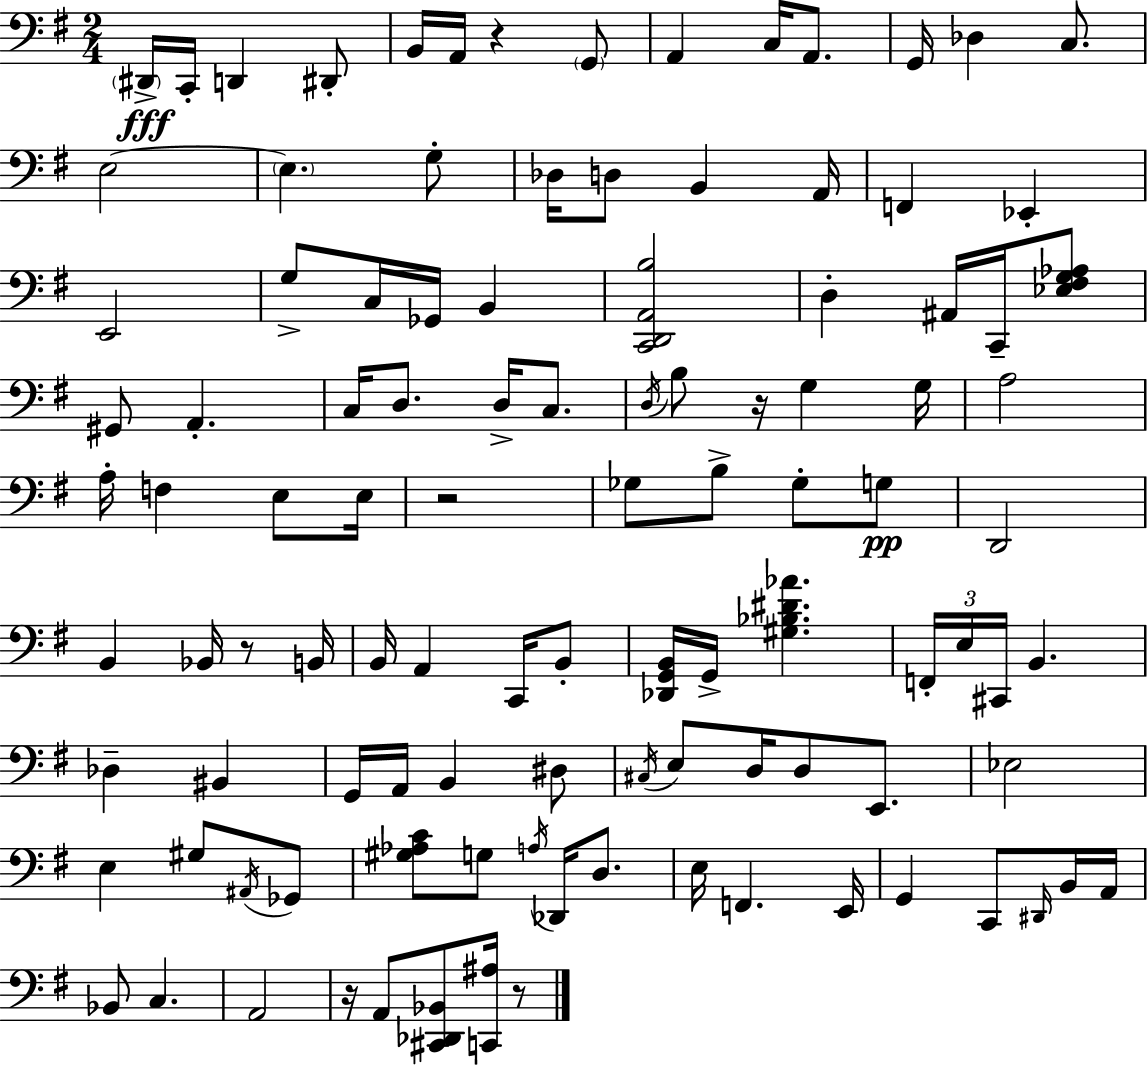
{
  \clef bass
  \numericTimeSignature
  \time 2/4
  \key e \minor
  \parenthesize dis,16->\fff c,16-. d,4 dis,8-. | b,16 a,16 r4 \parenthesize g,8 | a,4 c16 a,8. | g,16 des4 c8. | \break e2~ | \parenthesize e4. g8-. | des16 d8 b,4 a,16 | f,4 ees,4-. | \break e,2 | g8-> c16 ges,16 b,4 | <c, d, a, b>2 | d4-. ais,16 c,16-- <ees fis g aes>8 | \break gis,8 a,4.-. | c16 d8. d16-> c8. | \acciaccatura { d16 } b8 r16 g4 g16 | a2 | \break a16-. f4 e8 e16 | r2 | ges8 b8-> ges8-. g8\pp | d,2 | \break b,4 bes,16 r8 b,16 | b,16 a,4 c,16 b,8-. | <des, g, b,>16 g,16-> <gis bes dis' aes'>4. | \tuplet 3/2 { f,16-. e16 cis,16 } b,4. | \break des4-- bis,4 | g,16 a,16 b,4 dis8 | \acciaccatura { cis16 } e8 d16 d8 e,8. | ees2 | \break e4 gis8 \acciaccatura { ais,16 } ges,8 | <gis aes c'>8 g8 \acciaccatura { a16 } des,16 d8. | e16 f,4. e,16 | g,4 c,8 \grace { dis,16 } b,16 a,16 | \break bes,8 c4. | a,2 | r16 a,8 <cis, des, bes,>8 <c, ais>16 r8 | \bar "|."
}